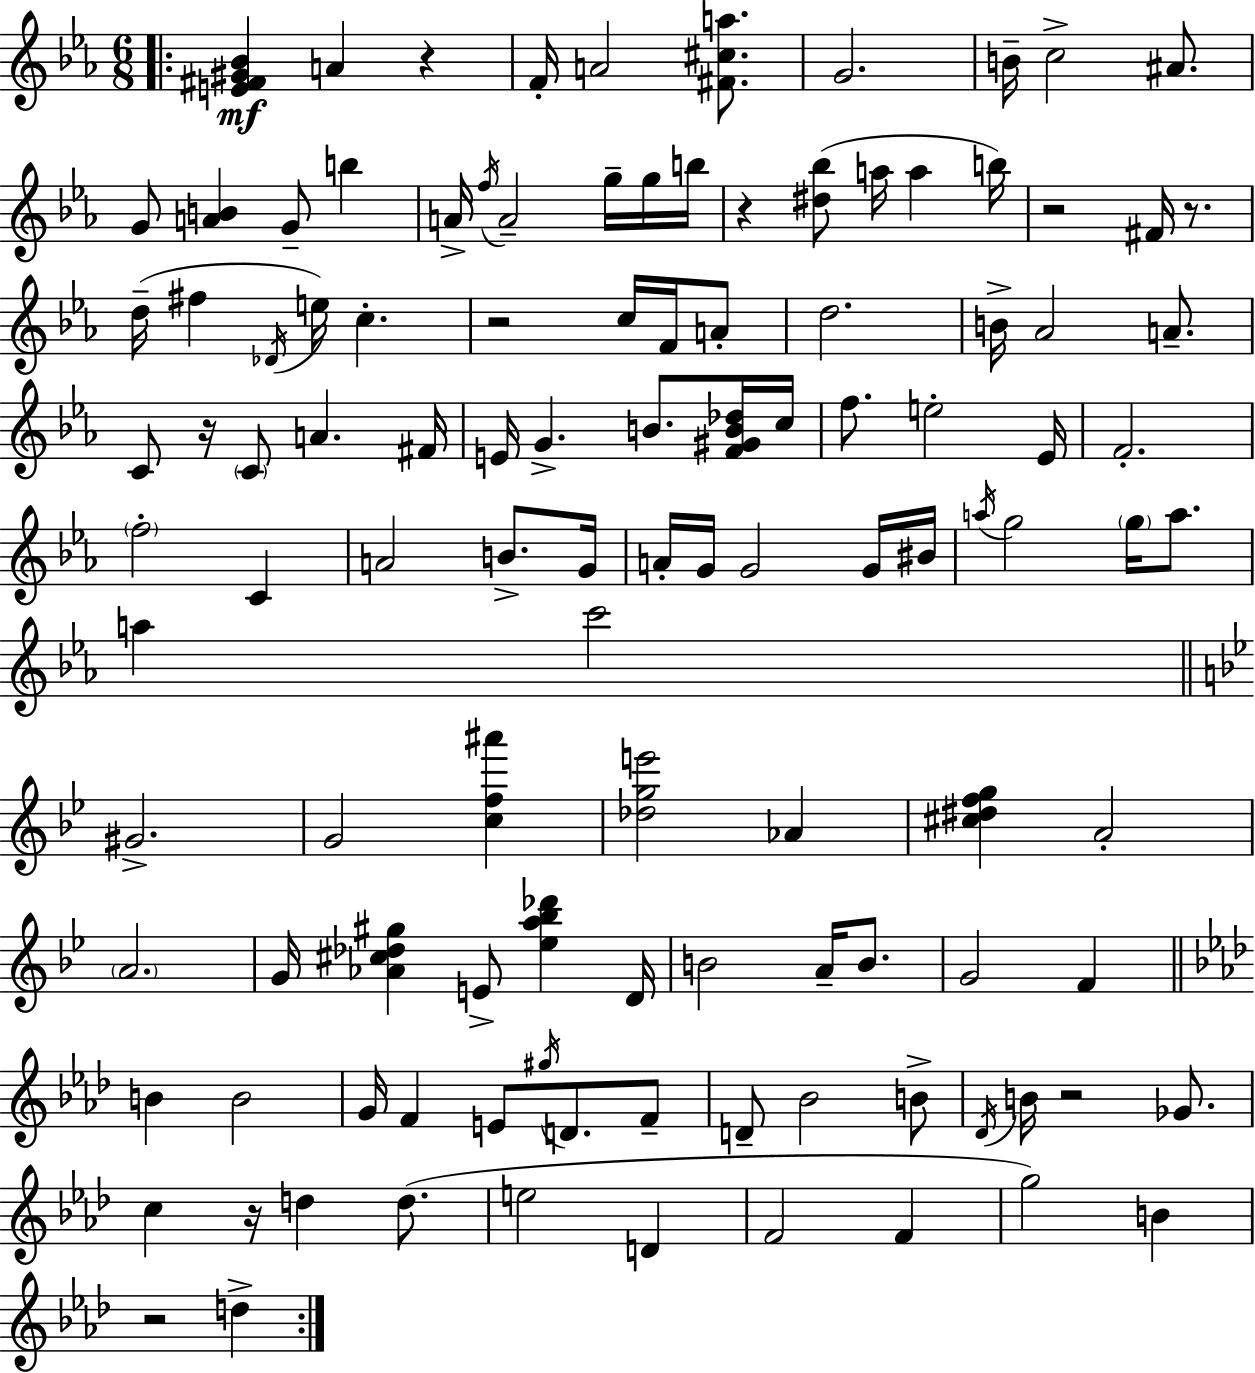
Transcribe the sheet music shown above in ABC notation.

X:1
T:
M:6/8
L:1/8
K:Cm
|: !mf![=E^F^GB]2 =A2 z2 | .F/2 =A4 [^F^c=a]3/2 | G6 | !tenuto!=B/2 !accent!c4 ^A3/2 |
G [=A=B]2 !tenuto!G =b2 | !accent!=A/2 {/f/2} !tenuto!=A4 !tenuto!g/2 g/2 =b/2 | z2 ([^db] =a/2 =a2 =b/2) | z4 ^F/2 z3/2 |
(!tenuto!d/2 ^f2 {/_D/2} =e/2) .c3 | z4 c/2 F/2 .=A | d6 | !accent!=B/2 A4 !tenuto!=A3/2 |
C z/2 C =A3 ^F/2 | =E/2 !accent!G3 =B3/2 [F^G=B_d]/2 c/2 | f3/2 .=e4 _E/2 | .F6 |
.f4 C2 | =A4 !accent!=B3/2 G/2 | .=A/2 G/2 G4 G/2 ^B/2 | {/=a/2} g4 g/2 =a3/2 |
=a2 c'4 ||
K:Bb
!accent!^G6 | G4 [cf^a']2 | [_dg=e']4 _A2 | [^c^dfg]2 .A4 |
A6 | G/2 [_A^c_d^g]2 !accent!=E [_e=ab_d']2 =D/2 | =B4 !tenuto!A/2 =B3/2 | G4 F2 ||
K:Fm
=B2 =B4 | G/2 F2 =E {/^g/2} =D3/2 !tenuto!F | !tenuto!=D B4 !accent!=B | {/D/2} =B/2 z4 _G3/2 |
c2 z/2 =d2 (=d3/2 | =e4 =D2 | F4 F2 | g4) =B2 |
z4 !accent!=d2 :|